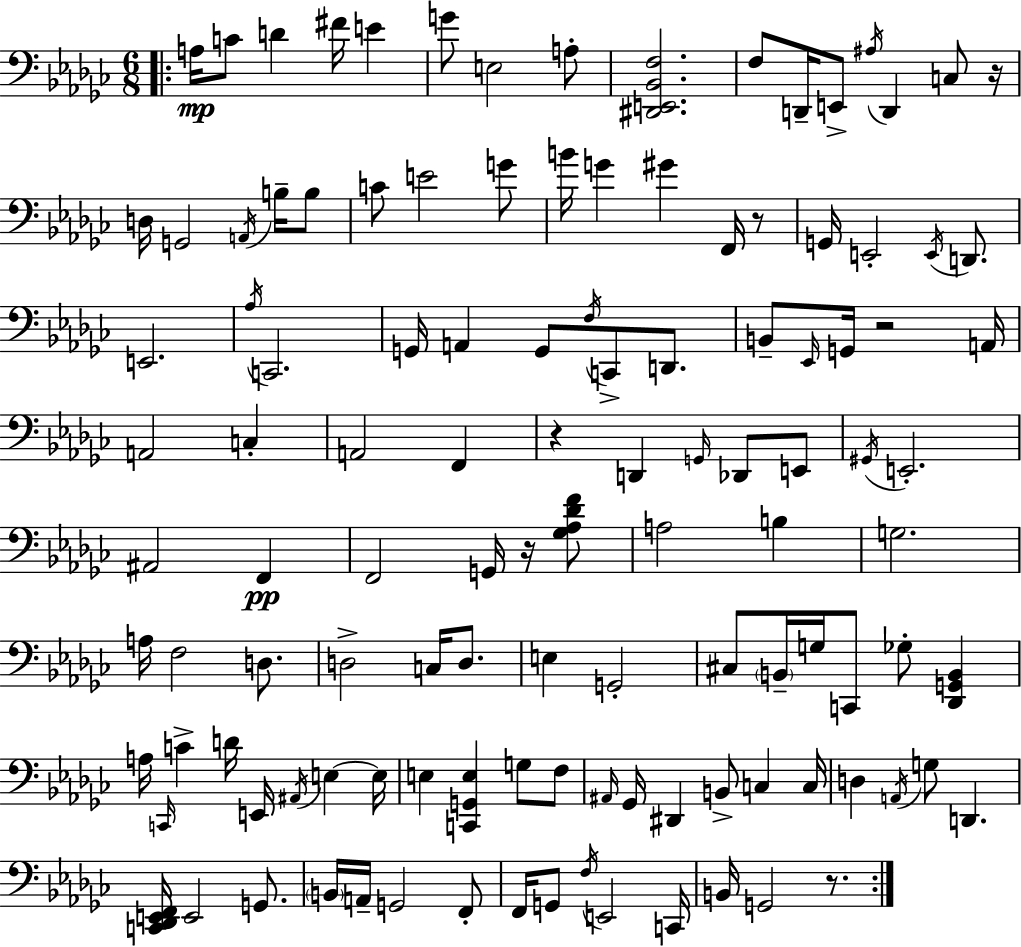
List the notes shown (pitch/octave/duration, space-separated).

A3/s C4/e D4/q F#4/s E4/q G4/e E3/h A3/e [D#2,E2,Bb2,F3]/h. F3/e D2/s E2/e {A#3/s} D2/q C3/e R/s D3/s G2/h {A2/s} B3/s B3/e C4/e E4/h G4/e B4/s G4/q G#4/q F2/s R/e G2/s E2/h {E2/s} D2/e. E2/h. {Ab3/s} C2/h. G2/s A2/q G2/e {F3/s} C2/e D2/e. B2/e {Eb2/s} G2/s R/h A2/s A2/h C3/q A2/h F2/q R/q D2/q {G2/s} Db2/e E2/e {G#2/s} E2/h. A#2/h F2/q F2/h G2/s R/s [Gb3,Ab3,Db4,F4]/e A3/h B3/q G3/h. A3/s F3/h D3/e. D3/h C3/s D3/e. E3/q G2/h C#3/e B2/s G3/s C2/e Gb3/e [Db2,G2,B2]/q A3/s {C2/s} C4/q D4/s E2/s {A#2/s} E3/q E3/s E3/q [C2,G2,E3]/q G3/e F3/e {A#2/s} Gb2/s D#2/q B2/e C3/q C3/s D3/q {A2/s} G3/e D2/q. [C2,Db2,E2,F2]/s E2/h G2/e. B2/s A2/s G2/h F2/e F2/s G2/e {F3/s} E2/h C2/s B2/s G2/h R/e.